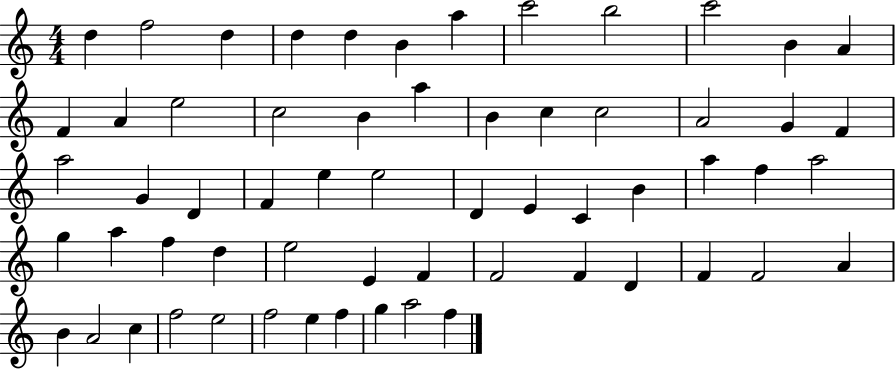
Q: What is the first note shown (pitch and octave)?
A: D5